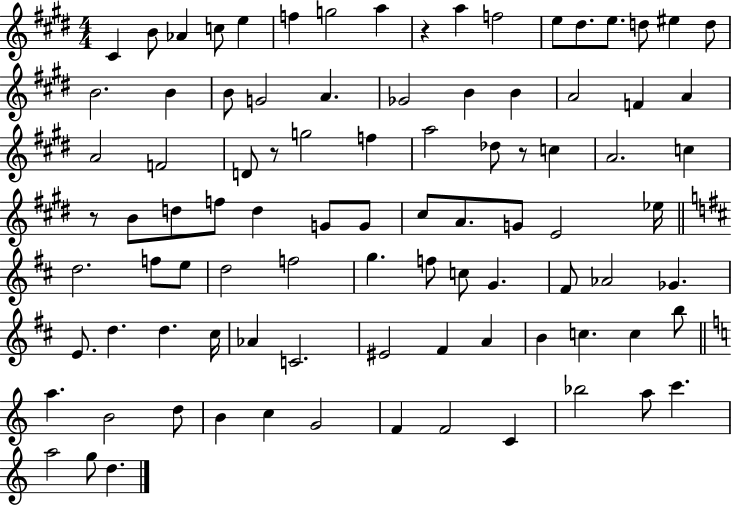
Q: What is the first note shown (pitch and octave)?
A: C#4